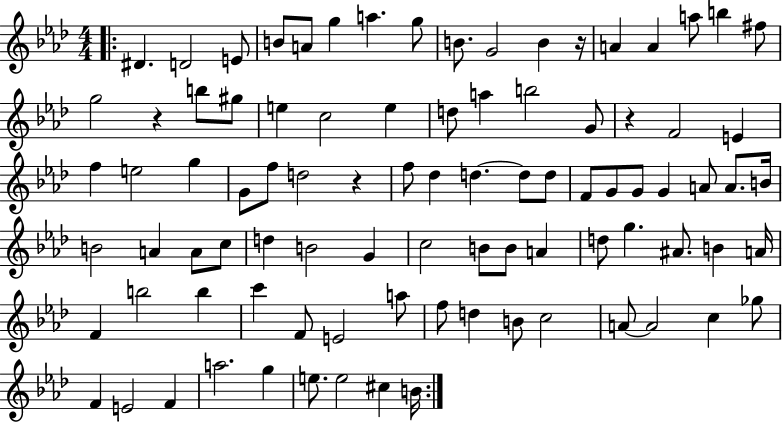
D#4/q. D4/h E4/e B4/e A4/e G5/q A5/q. G5/e B4/e. G4/h B4/q R/s A4/q A4/q A5/e B5/q F#5/e G5/h R/q B5/e G#5/e E5/q C5/h E5/q D5/e A5/q B5/h G4/e R/q F4/h E4/q F5/q E5/h G5/q G4/e F5/e D5/h R/q F5/e Db5/q D5/q. D5/e D5/e F4/e G4/e G4/e G4/q A4/e A4/e. B4/s B4/h A4/q A4/e C5/e D5/q B4/h G4/q C5/h B4/e B4/e A4/q D5/e G5/q. A#4/e. B4/q A4/s F4/q B5/h B5/q C6/q F4/e E4/h A5/e F5/e D5/q B4/e C5/h A4/e A4/h C5/q Gb5/e F4/q E4/h F4/q A5/h. G5/q E5/e. E5/h C#5/q B4/s